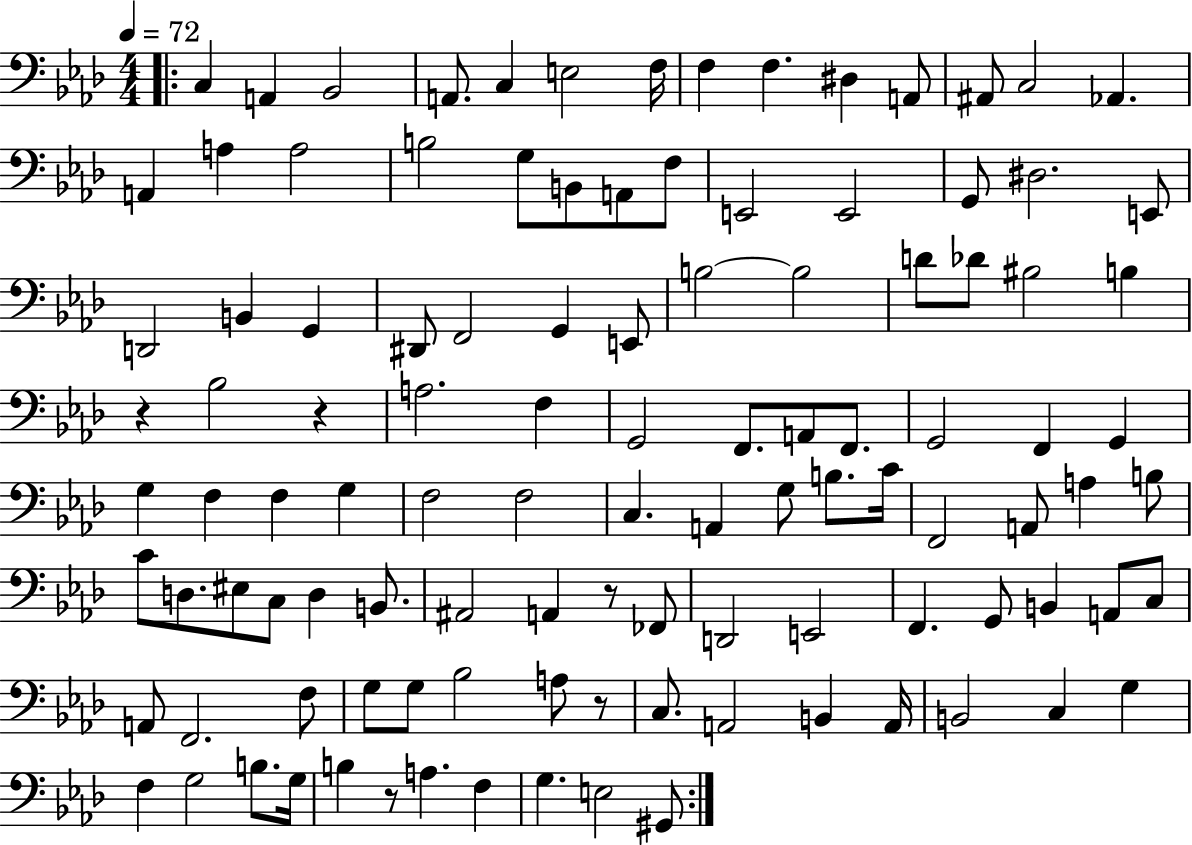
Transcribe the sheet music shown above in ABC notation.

X:1
T:
M:4/4
L:1/8
Q:1/4=72
K:Ab clef=bass
|: C,2 =A,,2 B,,4 | =A,,3/2 C,2 =E,4 F,/2 | F,2 F,3 ^D,2 =A,, | ^A,, C,4 _A,,3 |
=A,,2 =A,2 =A,4 | =B,4 G, =B,, =A,, F, | =E,,4 =E,,4 | G,, ^D,6 =E,, |
=D,,4 =B,,2 G,,2 | ^D,, F,,4 G,,2 =E,, | =B,4- =B,4 | =D _D ^B,4 =B,2 |
z2 B,4 z2 | =A,6 F,2 | G,,4 F,,3/2 =A,, F,,3/2 | G,,4 F,,2 G,,2 |
G,2 F,2 F,2 G,2 | F,4 F,4 | C,3 =A,,2 G, =B,3/2 C/2 | F,,4 =A,, =A,2 =B, |
C =D,3/2 ^E, C, =D,2 =B,,3/2 | ^A,,4 =A,,2 z _F,, | =D,,4 =E,,4 | F,,3 G,, =B,,2 =A,, C, |
=A,, F,,6 F, | G, G, B,4 =A, z | C,3/2 =A,,4 =B,,2 =A,,/2 | =B,,4 C,2 G,2 |
F,2 G,4 =B,3/2 G,/2 | =B,2 z =A,3 F,2 | G,3 =E,4 ^G,, :|